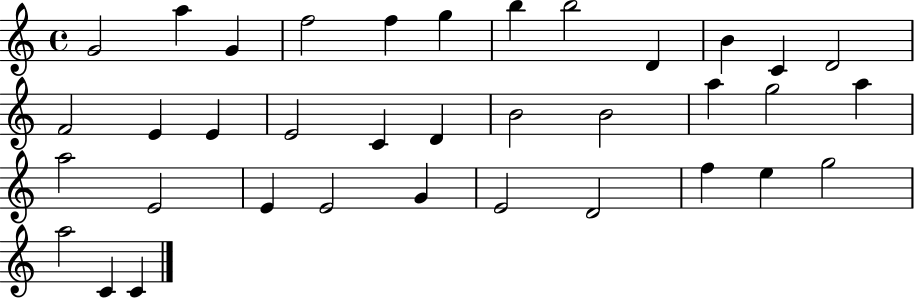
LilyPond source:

{
  \clef treble
  \time 4/4
  \defaultTimeSignature
  \key c \major
  g'2 a''4 g'4 | f''2 f''4 g''4 | b''4 b''2 d'4 | b'4 c'4 d'2 | \break f'2 e'4 e'4 | e'2 c'4 d'4 | b'2 b'2 | a''4 g''2 a''4 | \break a''2 e'2 | e'4 e'2 g'4 | e'2 d'2 | f''4 e''4 g''2 | \break a''2 c'4 c'4 | \bar "|."
}